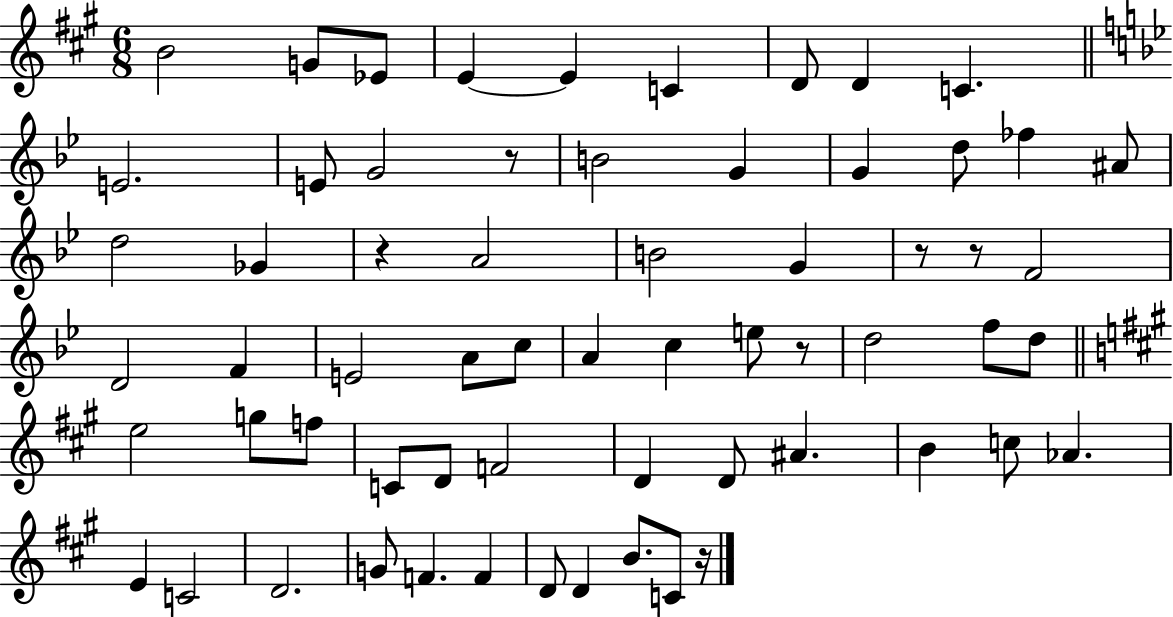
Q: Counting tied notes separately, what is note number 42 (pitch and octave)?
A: D4